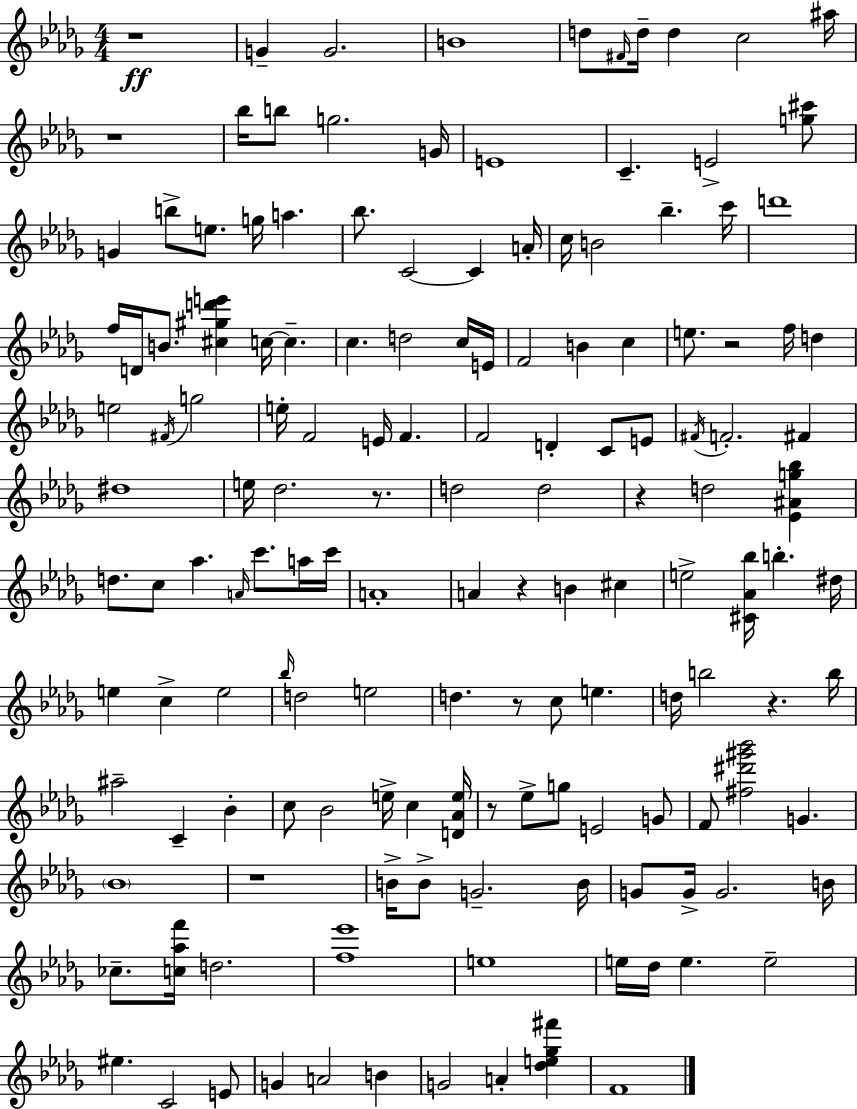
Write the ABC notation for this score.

X:1
T:
M:4/4
L:1/8
K:Bbm
!ff!z8 | !tenuto!=G2 =G6 | =B8 | =d {^F/2} !tenuto!=d/2 =d2 c4 ^a/2 |
z8 | b/2 =b =g6 =G/2 | =E8 | !tenuto!C3 !accent!=E4 [=g^c'] |
=G2 !accent!=b =e3/2 =g/2 =a3 | b3/2 C4- C2 .=A/2 | c/2 =B4 !tenuto!_b3 c'/2 | =d'8 |
f/2 =D/2 =B3/2 [^c^g=d'=e']2 =c/2- !tenuto!=c3 | c3 =d4 c/2 =E/2 | F4 =B2 c2 | =e3/2 z4 f/2 =d2 |
=e4 {/^F/2} =g4 | .=e/2 F4 =E/2 F3 | F4 .=D2 C =E | {/^F/2} .=F6 ^F2 |
^d8 | =e/2 d6 z3/2 | =d4 =d4 | z2 =d4 [E^A=gb]2 |
=d3/2 c a3 {=A/2} c'3/2 =a/2 c'/2 | .=A8 | =A2 z2 =B2 ^c2 | !accent!=e4 [^CAb]/2 .=b3 ^d/2 |
=e2 !accent!c2 =e4 | {b/2} =d4 =e4 | =d3 z c =e3 | =d/2 =b4 z3 =b/2 |
!tenuto!^a4 !tenuto!C2 .B2 | c B4 !accent!=e/2 c2 [=DA=e]/2 | z !accent!e =g =E4 =G | F [^f^d'^g'b']4 =G3 |
B8 | z8 | !accent!=B/2 !accent!=B !tenuto!=G6 =B/2 | =G !accent!=G/2 =G6 =B/2 |
!tenuto!_c3/2 [=caf']/2 =d6 | [fe']8 | =e8 | =e/2 d/2 =e3 !tenuto!=e4 |
^e3 C4 =E | =G2 =A4 =B2 | =G4 .=A2 [d=e_g^f']2 | F8 |]